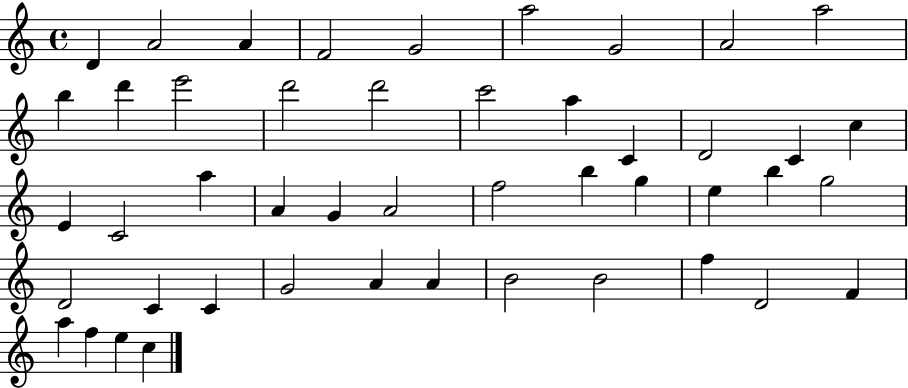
X:1
T:
M:C
L:1/8
K:C
D2 A4 A2 | F4 G4 | a4 G4 | A4 a4 |
b2 d'2 e'4 | d'4 d'4 | c'4 a2 C2 | D4 C2 c2 |
E2 C4 a2 | A2 G2 A4 | f4 b2 g2 | e2 b2 g4 |
D4 C2 C2 | G4 A2 A2 | B4 B4 | f2 D4 F2 |
a2 f2 e2 c2 |]